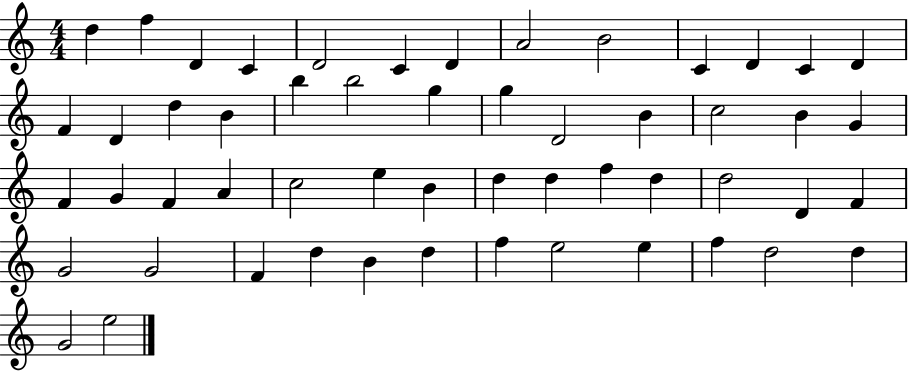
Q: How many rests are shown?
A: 0